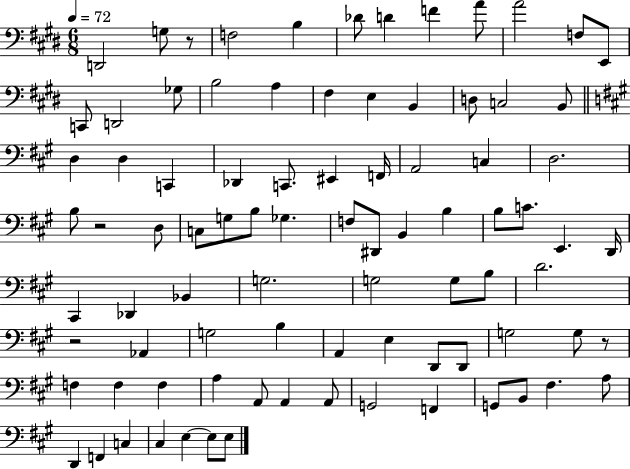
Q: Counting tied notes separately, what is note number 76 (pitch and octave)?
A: A3